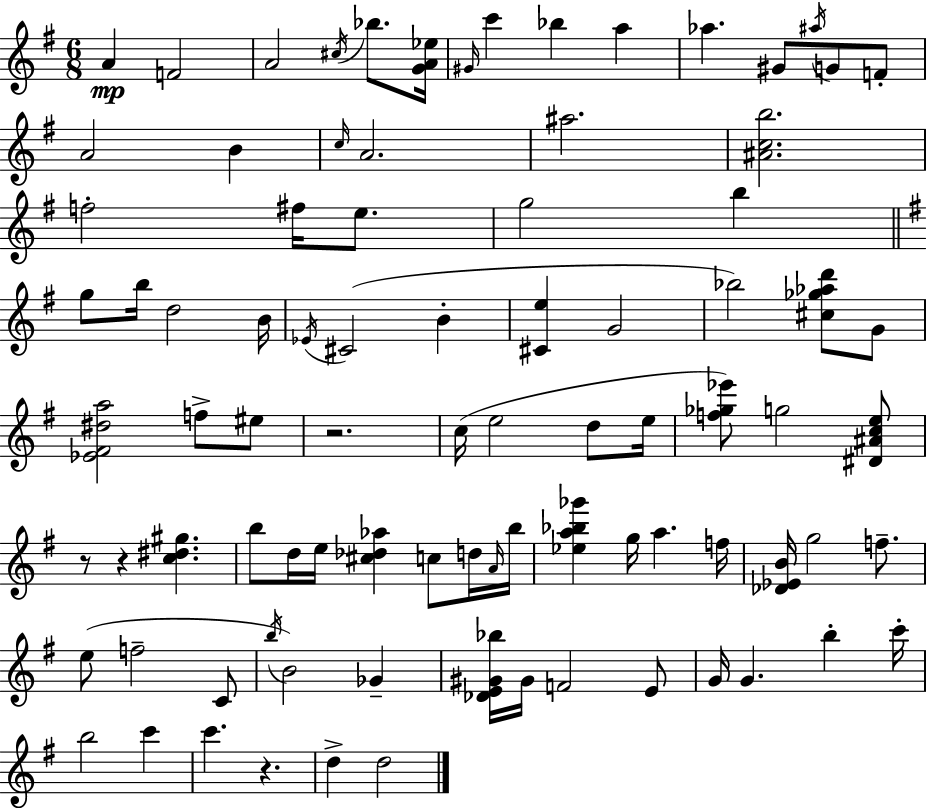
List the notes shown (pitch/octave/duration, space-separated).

A4/q F4/h A4/h {C#5/s} Bb5/e. [G4,A4,Eb5]/s {G#4/s} C6/q Bb5/q A5/q Ab5/q. G#4/e {A#5/s} G4/e F4/e A4/h B4/q {C5/s} A4/h. A#5/h. [A#4,C5,B5]/h. F5/h F#5/s E5/e. G5/h B5/q G5/e B5/s D5/h B4/s {Eb4/s} C#4/h B4/q [C#4,E5]/q G4/h Bb5/h [C#5,Gb5,Ab5,D6]/e G4/e [Eb4,F#4,D#5,A5]/h F5/e E#5/e R/h. C5/s E5/h D5/e E5/s [F5,Gb5,Eb6]/e G5/h [D#4,A#4,C5,E5]/e R/e R/q [C5,D#5,G#5]/q. B5/e D5/s E5/s [C#5,Db5,Ab5]/q C5/e D5/s {A4/s} B5/s [Eb5,A5,Bb5,Gb6]/q G5/s A5/q. F5/s [Db4,Eb4,B4]/s G5/h F5/e. E5/e F5/h C4/e {B5/s} B4/h Gb4/q [Db4,E4,G#4,Bb5]/s G#4/s F4/h E4/e G4/s G4/q. B5/q C6/s B5/h C6/q C6/q. R/q. D5/q D5/h